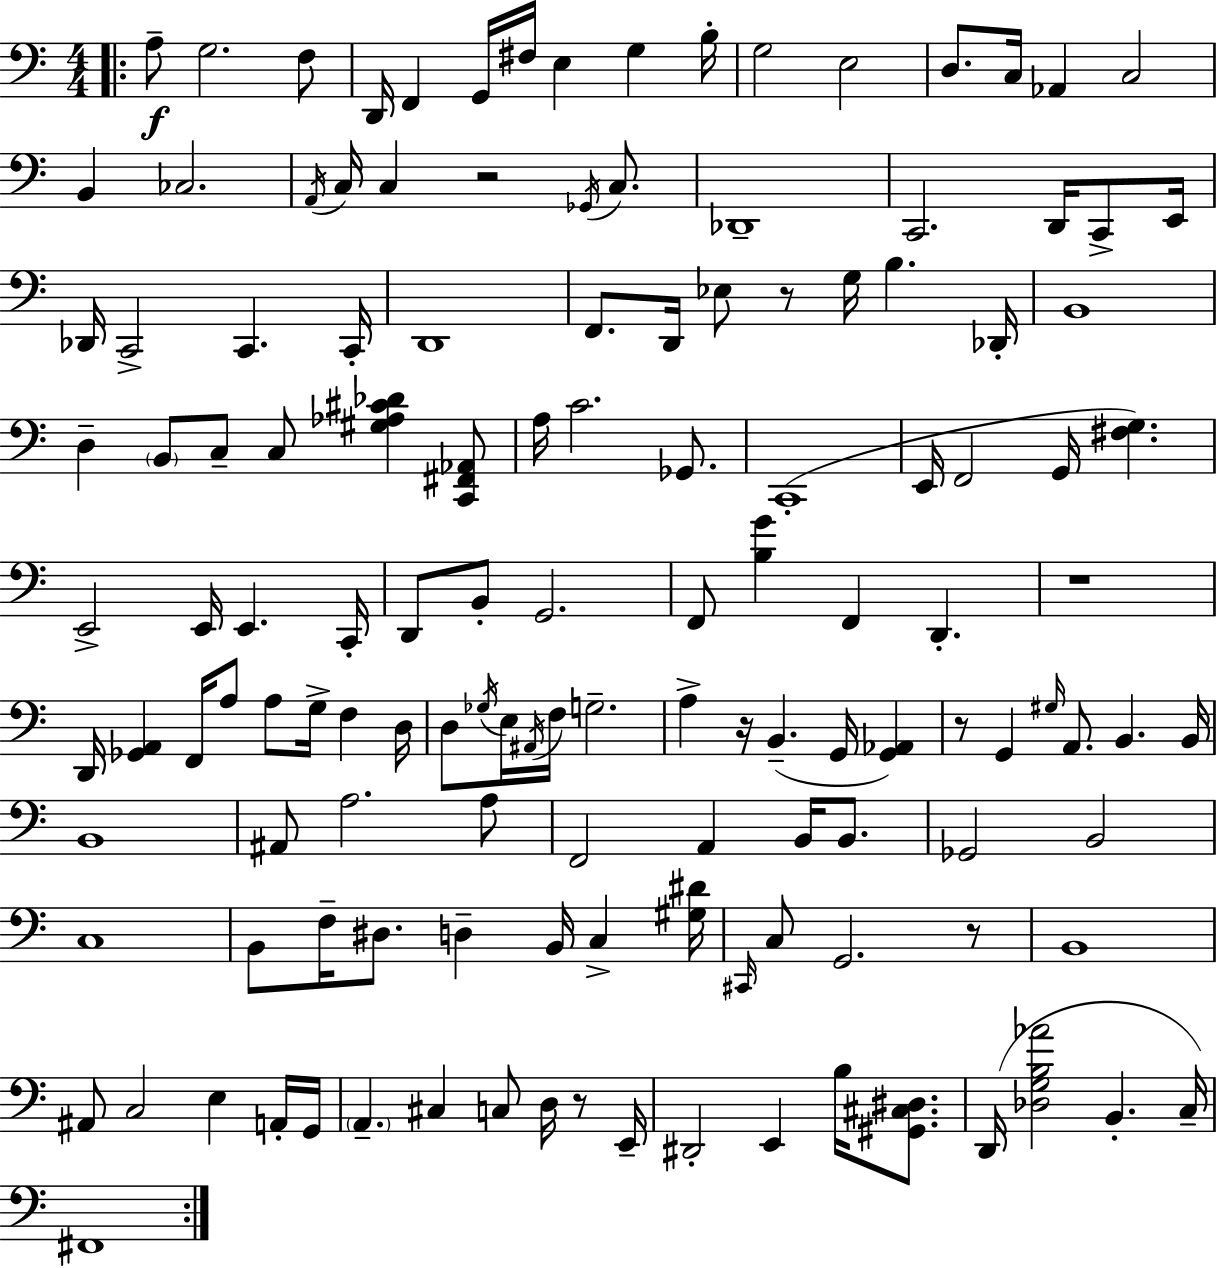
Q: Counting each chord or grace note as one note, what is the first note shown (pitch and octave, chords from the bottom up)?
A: A3